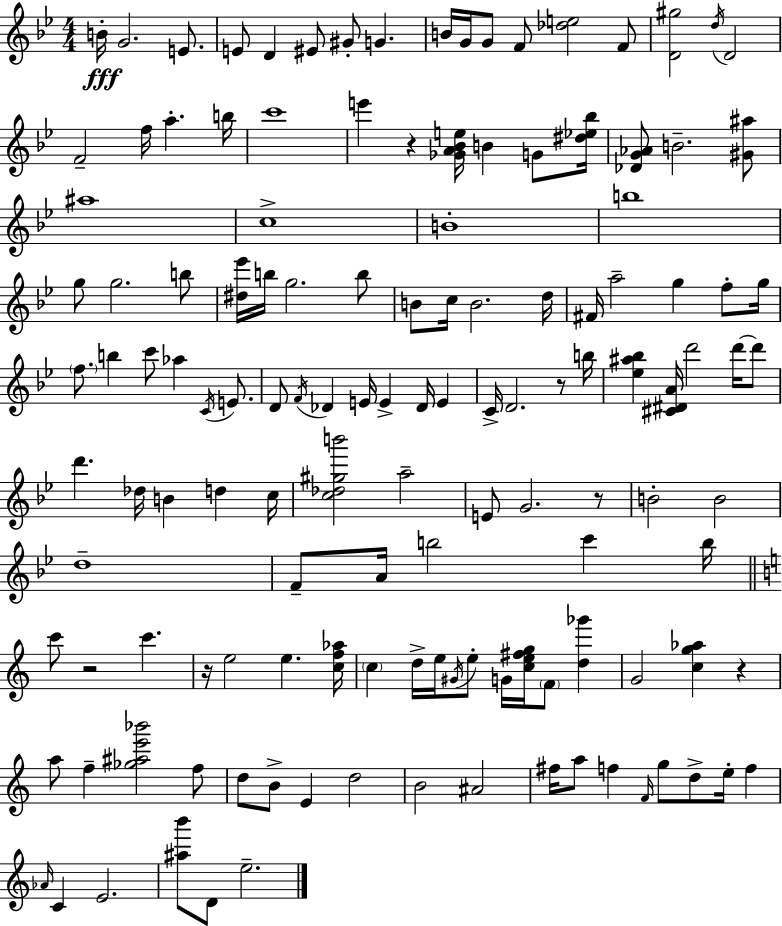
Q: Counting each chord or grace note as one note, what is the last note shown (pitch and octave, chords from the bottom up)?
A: E5